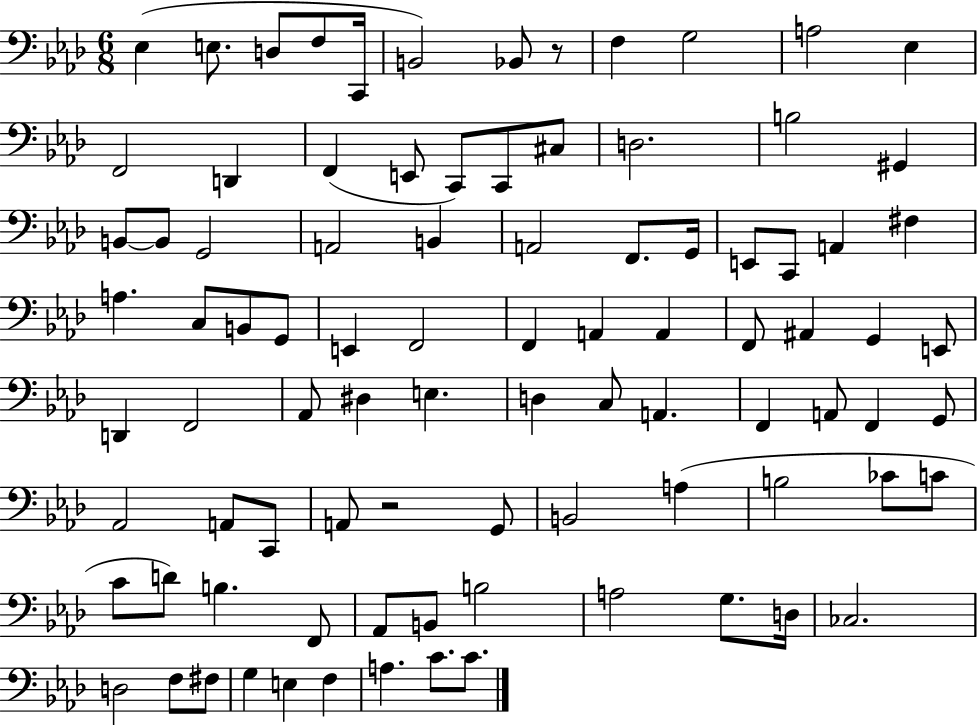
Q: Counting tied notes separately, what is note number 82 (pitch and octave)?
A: F#3